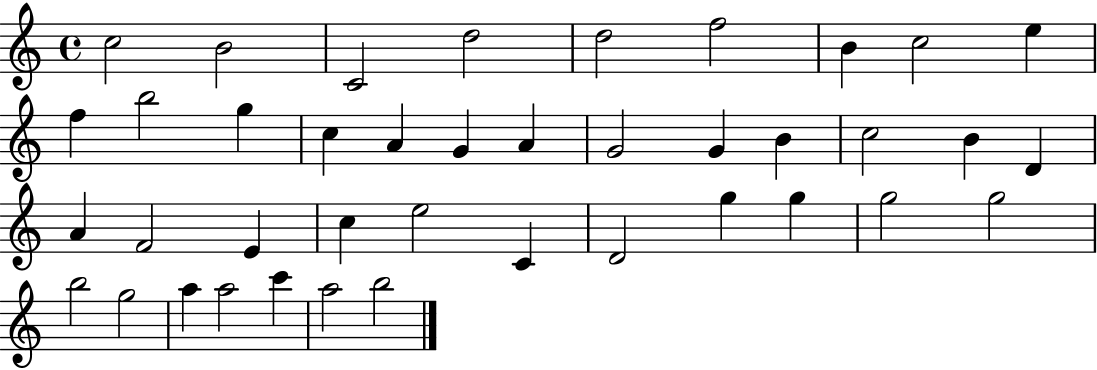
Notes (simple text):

C5/h B4/h C4/h D5/h D5/h F5/h B4/q C5/h E5/q F5/q B5/h G5/q C5/q A4/q G4/q A4/q G4/h G4/q B4/q C5/h B4/q D4/q A4/q F4/h E4/q C5/q E5/h C4/q D4/h G5/q G5/q G5/h G5/h B5/h G5/h A5/q A5/h C6/q A5/h B5/h